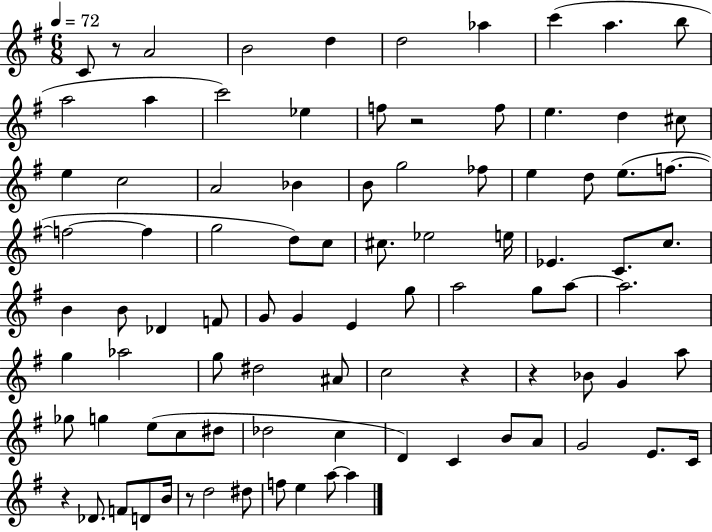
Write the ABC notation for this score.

X:1
T:
M:6/8
L:1/8
Q:1/4=72
K:G
C z A4 | B4 d2 | d4 _a2 | (c'2 a3 b |
a4 a2 | c'4) _e2 | =f z4 =f | e3 d2 ^c |
e2 c4 | A4 _B2 | B g4 _f | e2 d (e3/2 =f3/2- |
=f4- =f2 | g4 d) c | ^c3/2 _e4 =e/2 | _E3 C3/2 c3/2 |
B2 B _D2 =F | G G2 E2 g | a4 g a- | a6 |
g2 _a4 | g ^d4 ^A | c4 z2 | z2 _B G2 a |
_g =g2 (e c ^d | _d4 c2 | D2) C2 B A | G4 E3/2 C/2 |
z2 _D3/2 =F =D B/2 | z d4 ^d | =f e2 a- a2 |]